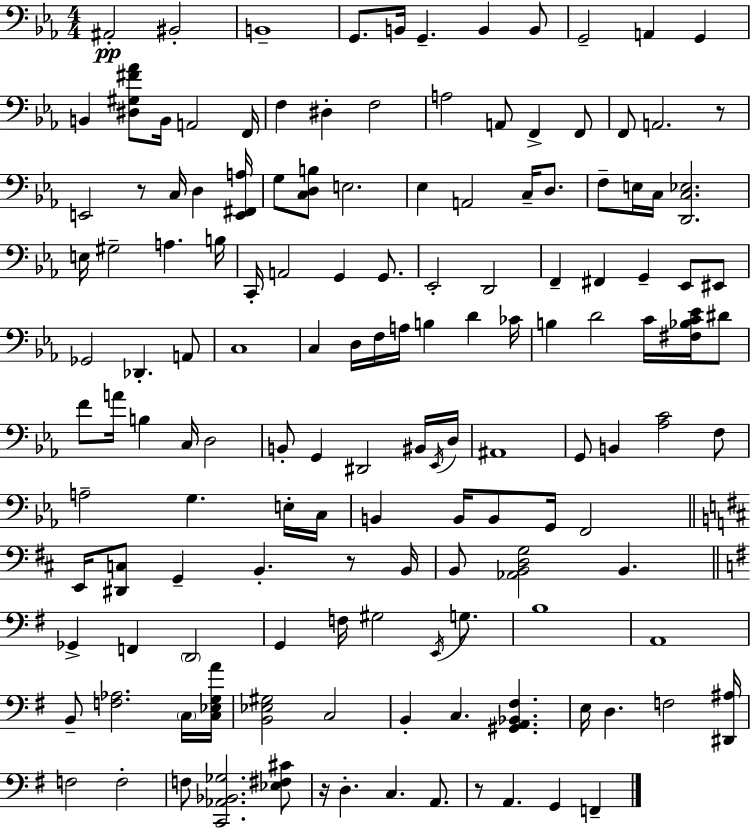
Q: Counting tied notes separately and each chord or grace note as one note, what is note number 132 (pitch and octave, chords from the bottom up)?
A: [Eb3,F#3,C#4]